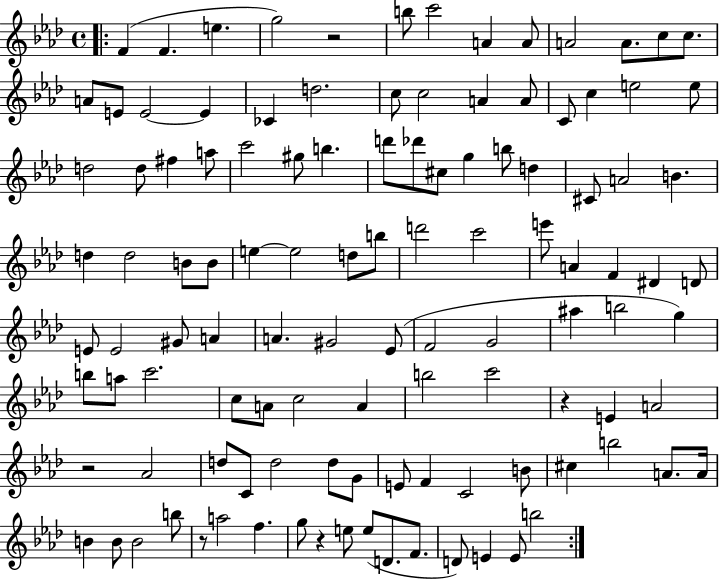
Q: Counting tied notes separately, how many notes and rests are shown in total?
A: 114